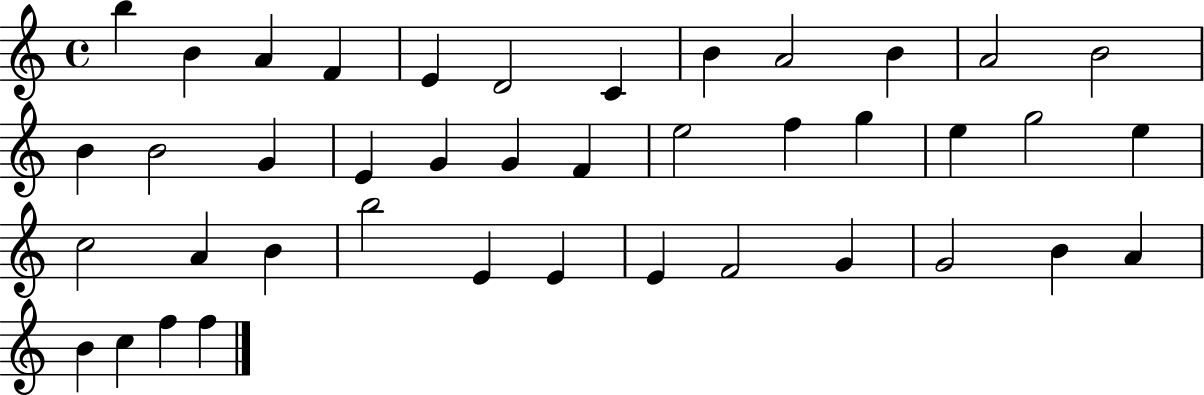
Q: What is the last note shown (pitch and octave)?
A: F5